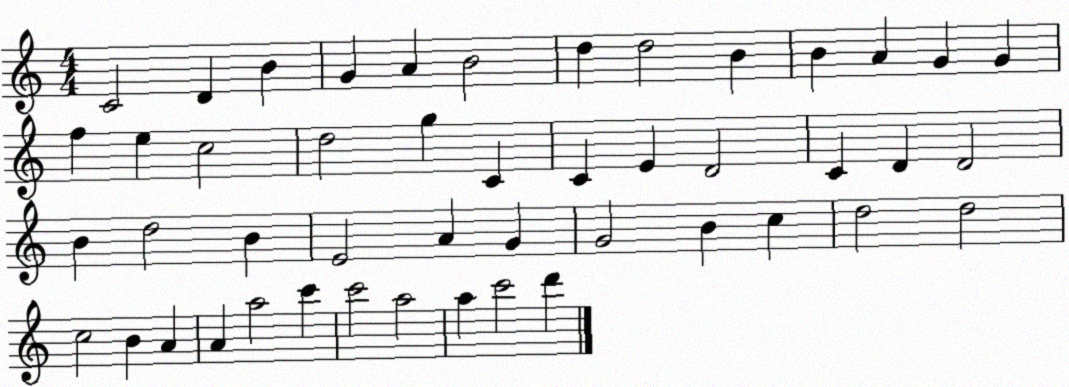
X:1
T:
M:4/4
L:1/8
K:C
C4 D2 B2 | G2 A2 B4 | d2 d4 B2 | B2 A2 G2 G2 |
f2 e2 c4 | d4 g2 C2 | C2 E2 D4 | C2 D2 D4 |
B2 d4 B2 | E4 A2 G2 | G4 B2 c2 | d4 d4 |
c4 B2 A2 | A2 a4 c'2 | c'4 a4 | a2 c'4 d'2 |]